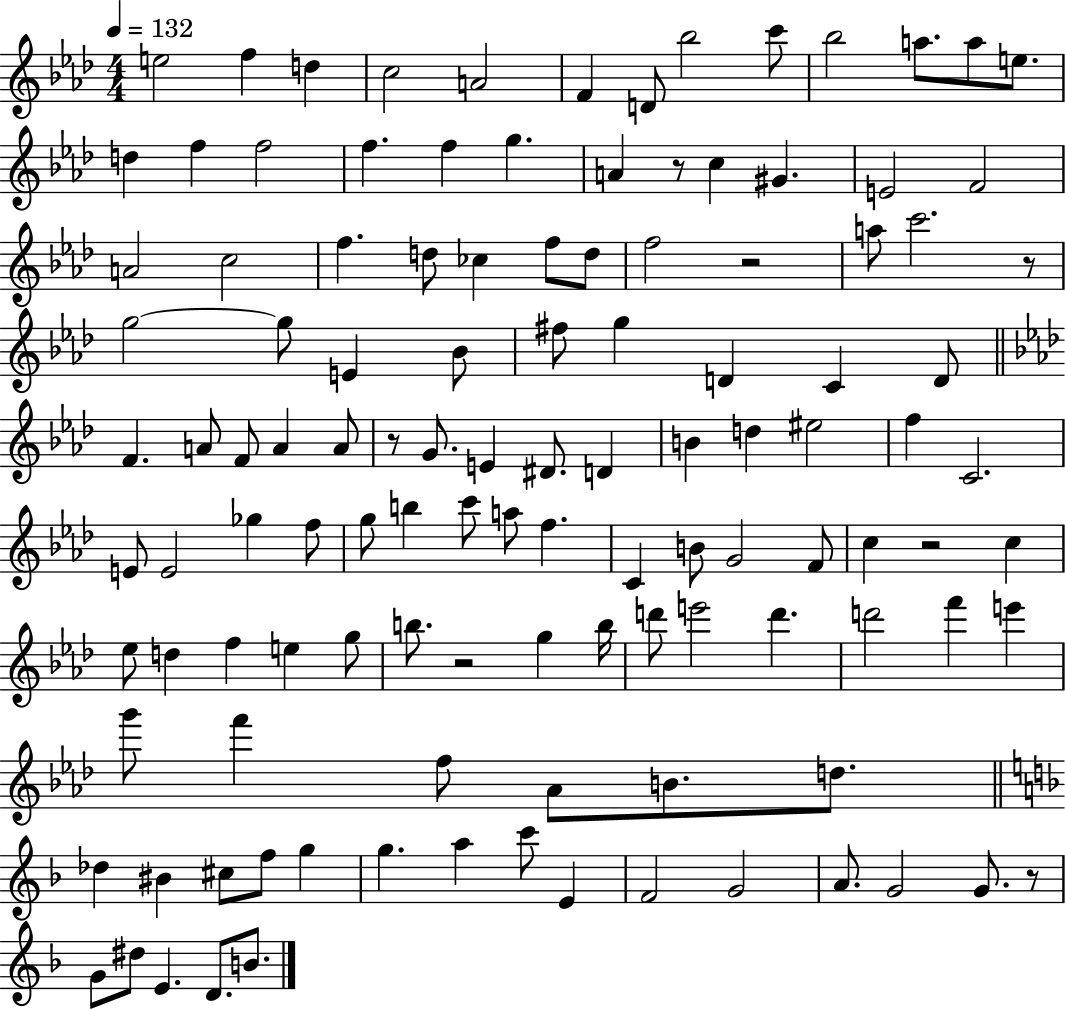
E5/h F5/q D5/q C5/h A4/h F4/q D4/e Bb5/h C6/e Bb5/h A5/e. A5/e E5/e. D5/q F5/q F5/h F5/q. F5/q G5/q. A4/q R/e C5/q G#4/q. E4/h F4/h A4/h C5/h F5/q. D5/e Cb5/q F5/e D5/e F5/h R/h A5/e C6/h. R/e G5/h G5/e E4/q Bb4/e F#5/e G5/q D4/q C4/q D4/e F4/q. A4/e F4/e A4/q A4/e R/e G4/e. E4/q D#4/e. D4/q B4/q D5/q E#5/h F5/q C4/h. E4/e E4/h Gb5/q F5/e G5/e B5/q C6/e A5/e F5/q. C4/q B4/e G4/h F4/e C5/q R/h C5/q Eb5/e D5/q F5/q E5/q G5/e B5/e. R/h G5/q B5/s D6/e E6/h D6/q. D6/h F6/q E6/q G6/e F6/q F5/e Ab4/e B4/e. D5/e. Db5/q B#4/q C#5/e F5/e G5/q G5/q. A5/q C6/e E4/q F4/h G4/h A4/e. G4/h G4/e. R/e G4/e D#5/e E4/q. D4/e. B4/e.